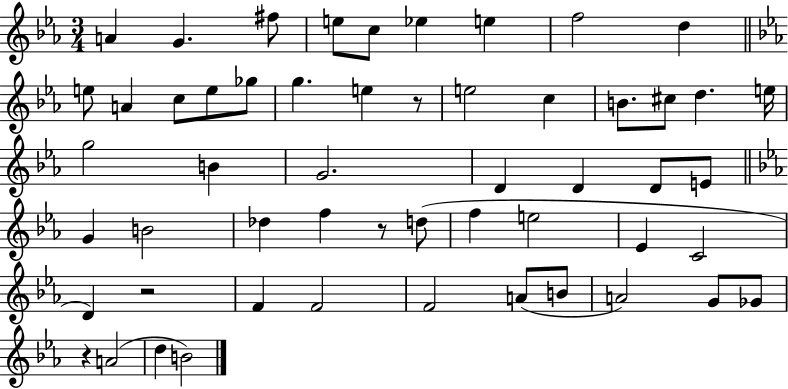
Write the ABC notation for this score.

X:1
T:
M:3/4
L:1/8
K:Eb
=A2 G3 ^f | =e c _e2 =e2 | f4 d2 ||
K:Eb
=e =A2 c =e _g | g3 =e2 z | =e4 c2 | =B3/2 ^c d3 =e/2 |
g4 =B2 | G6 | D2 D2 D =E ||
K:Cm
G2 =B4 | _d2 f2 z (=d | f2 =e4 | E2 C4 |
D2) z4 | F2 F4 | F4 (=A =B | =A4) G _G |
z2 (=A4 | d2 =B4) |]